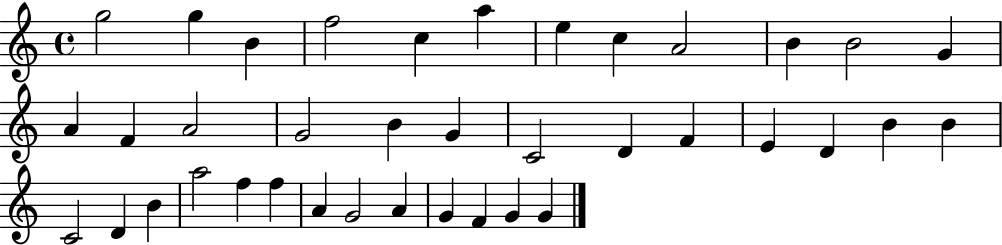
{
  \clef treble
  \time 4/4
  \defaultTimeSignature
  \key c \major
  g''2 g''4 b'4 | f''2 c''4 a''4 | e''4 c''4 a'2 | b'4 b'2 g'4 | \break a'4 f'4 a'2 | g'2 b'4 g'4 | c'2 d'4 f'4 | e'4 d'4 b'4 b'4 | \break c'2 d'4 b'4 | a''2 f''4 f''4 | a'4 g'2 a'4 | g'4 f'4 g'4 g'4 | \break \bar "|."
}